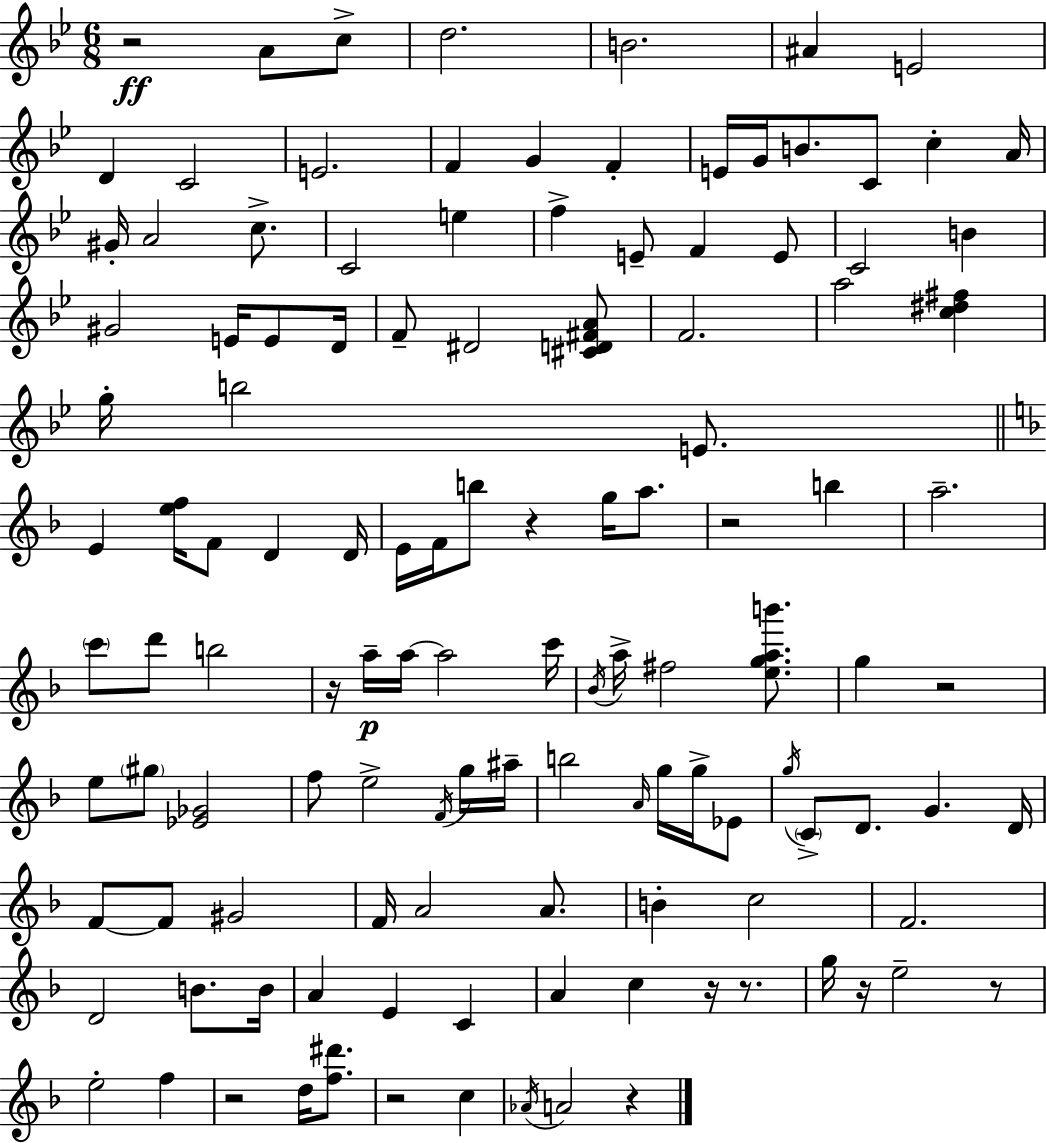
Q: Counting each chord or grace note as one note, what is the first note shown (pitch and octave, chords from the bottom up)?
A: A4